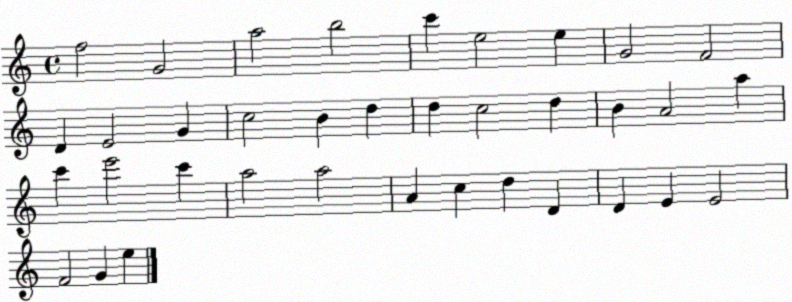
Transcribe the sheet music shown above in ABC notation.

X:1
T:
M:C
L:1/8
K:C
f4 G4 | a4 b4 | c'2 e4 e2 | G4 F4 |
D2 E4 G2 | c4 B2 d2 | d2 c4 d2 | B2 A4 a2 |
c'2 e'4 c'2 | a4 a4 | A2 c2 d2 D2 | D2 E2 E4 |
F4 G2 e2 |]